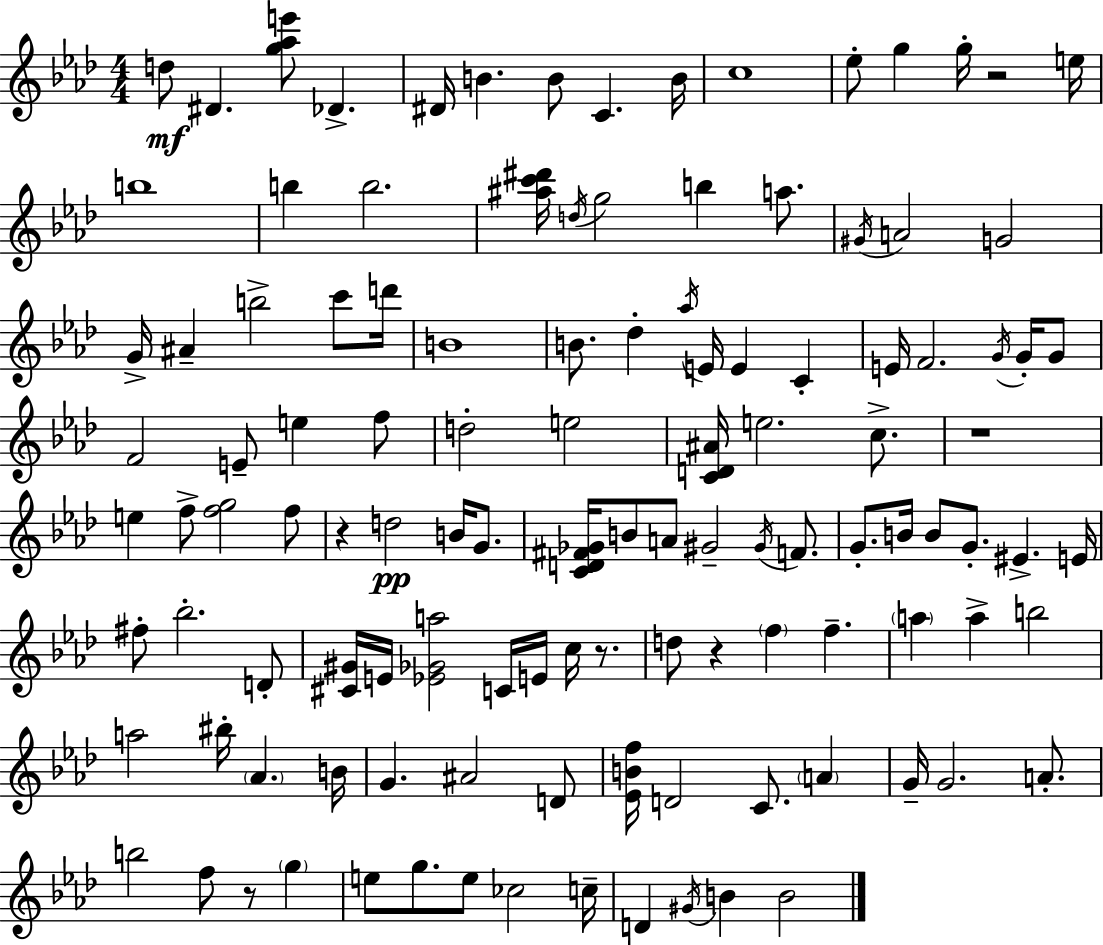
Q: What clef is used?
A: treble